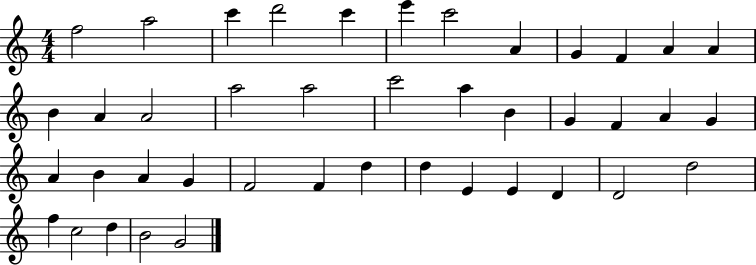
F5/h A5/h C6/q D6/h C6/q E6/q C6/h A4/q G4/q F4/q A4/q A4/q B4/q A4/q A4/h A5/h A5/h C6/h A5/q B4/q G4/q F4/q A4/q G4/q A4/q B4/q A4/q G4/q F4/h F4/q D5/q D5/q E4/q E4/q D4/q D4/h D5/h F5/q C5/h D5/q B4/h G4/h